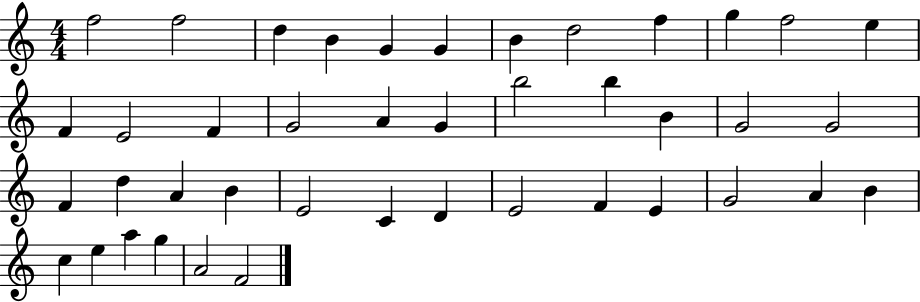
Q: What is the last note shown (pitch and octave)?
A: F4